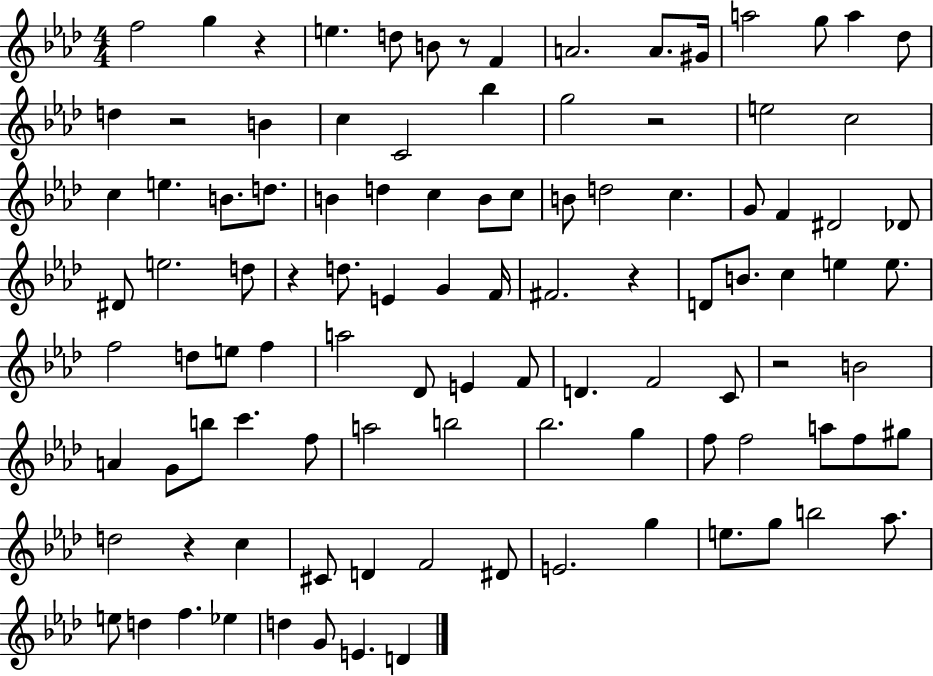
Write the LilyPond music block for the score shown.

{
  \clef treble
  \numericTimeSignature
  \time 4/4
  \key aes \major
  f''2 g''4 r4 | e''4. d''8 b'8 r8 f'4 | a'2. a'8. gis'16 | a''2 g''8 a''4 des''8 | \break d''4 r2 b'4 | c''4 c'2 bes''4 | g''2 r2 | e''2 c''2 | \break c''4 e''4. b'8. d''8. | b'4 d''4 c''4 b'8 c''8 | b'8 d''2 c''4. | g'8 f'4 dis'2 des'8 | \break dis'8 e''2. d''8 | r4 d''8. e'4 g'4 f'16 | fis'2. r4 | d'8 b'8. c''4 e''4 e''8. | \break f''2 d''8 e''8 f''4 | a''2 des'8 e'4 f'8 | d'4. f'2 c'8 | r2 b'2 | \break a'4 g'8 b''8 c'''4. f''8 | a''2 b''2 | bes''2. g''4 | f''8 f''2 a''8 f''8 gis''8 | \break d''2 r4 c''4 | cis'8 d'4 f'2 dis'8 | e'2. g''4 | e''8. g''8 b''2 aes''8. | \break e''8 d''4 f''4. ees''4 | d''4 g'8 e'4. d'4 | \bar "|."
}